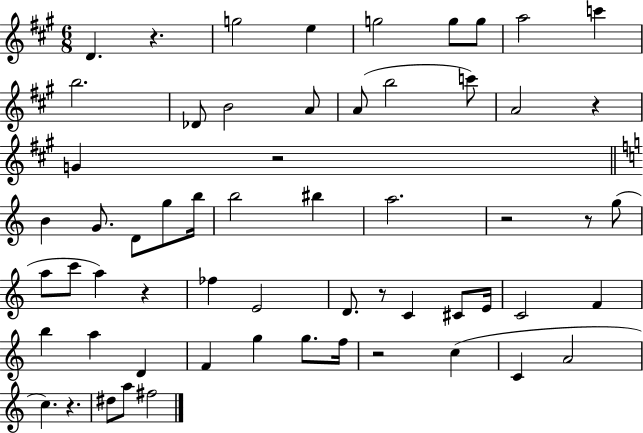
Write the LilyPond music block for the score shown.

{
  \clef treble
  \numericTimeSignature
  \time 6/8
  \key a \major
  d'4. r4. | g''2 e''4 | g''2 g''8 g''8 | a''2 c'''4 | \break b''2. | des'8 b'2 a'8 | a'8( b''2 c'''8) | a'2 r4 | \break g'4 r2 | \bar "||" \break \key a \minor b'4 g'8. d'8 g''8 b''16 | b''2 bis''4 | a''2. | r2 r8 g''8( | \break a''8 c'''8 a''4) r4 | fes''4 e'2 | d'8. r8 c'4 cis'8 e'16 | c'2 f'4 | \break b''4 a''4 d'4 | f'4 g''4 g''8. f''16 | r2 c''4( | c'4 a'2 | \break c''4.) r4. | dis''8 a''8 fis''2 | \bar "|."
}